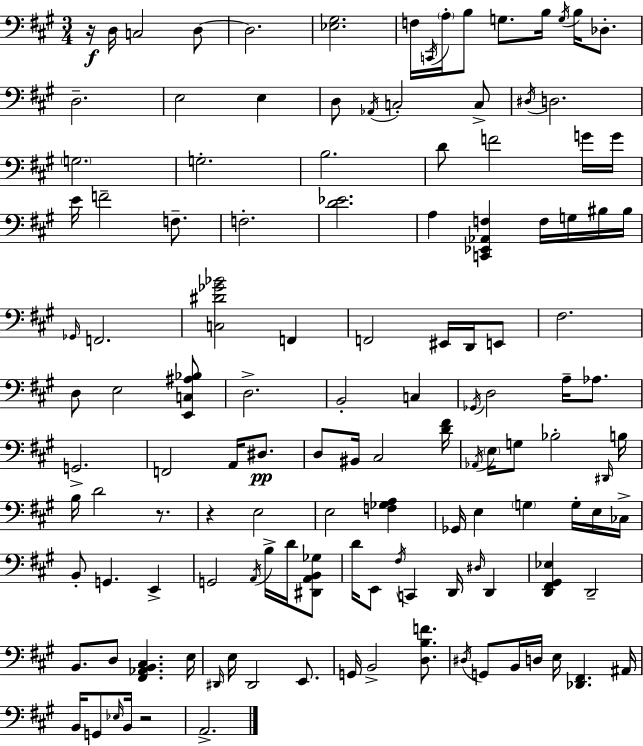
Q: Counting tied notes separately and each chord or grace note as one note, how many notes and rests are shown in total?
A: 129